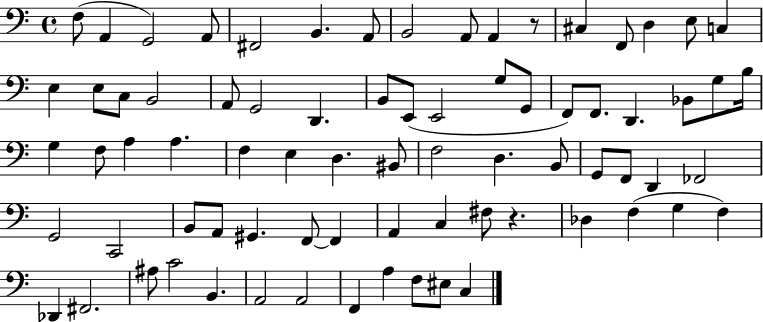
X:1
T:
M:C
L:1/8
K:C clef=bass
(F, A,,2 G,,4) A,, | ^F,,4 B,,3 A,, | B,,4 A,, A,,2 z | ^C,2 F,, D,2 E, =C,2 |
E,2 E, C, B,,4 | A,, G,,4 D,,3 | B,, (E,, E,,4 G, G,, | F,,) F,,3/2 D,,3 _B,, G, =B,/2 |
G,2 F, A,2 A,3 | F,2 E,2 D,3 ^B,, | F,4 D,3 B,, | G,, F,, D,,2 _F,,4 |
G,,4 C,,4 | B,, A,, ^G,,3 F,,- F,,2 | A,,2 C,2 ^F, z3 | _D,2 (F,2 G,2 F,2) |
_D,,2 ^F,,6 | ^A, C4 B,,3 | A,,4 A,,4 | F,,2 A,2 F, ^E, C,2 |]